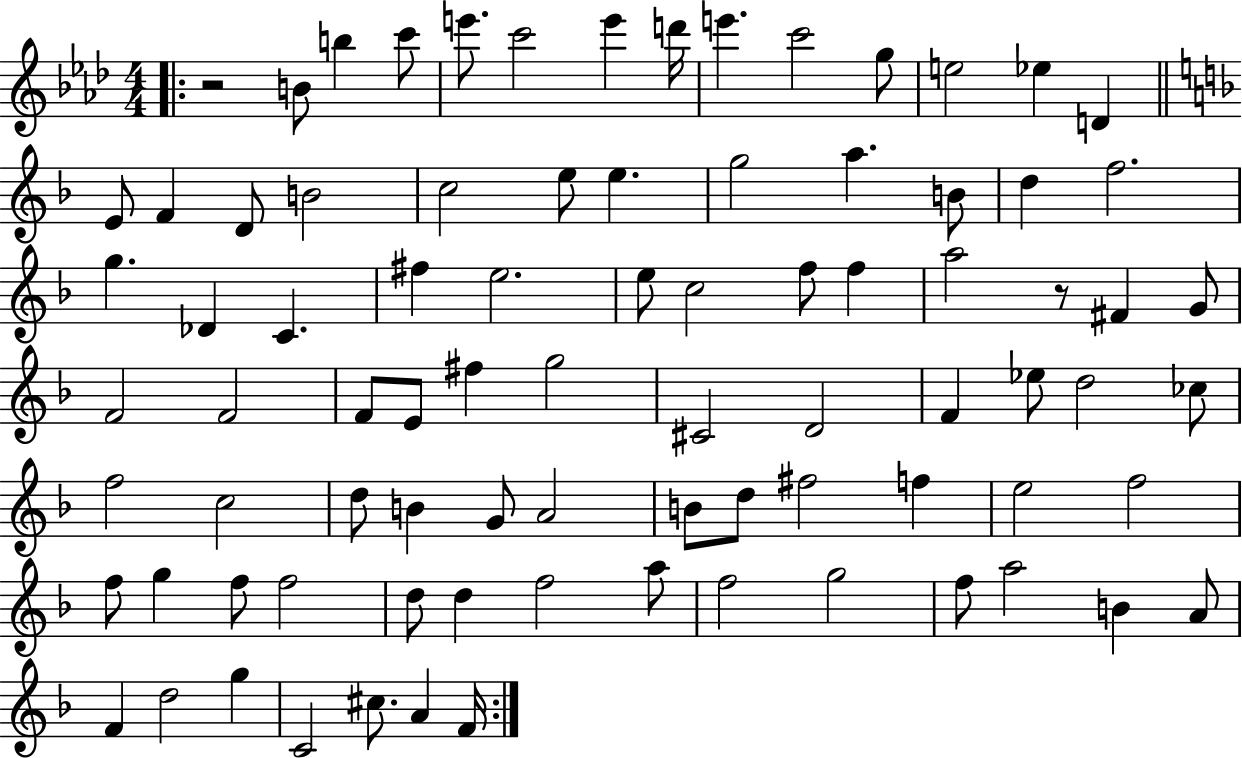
R/h B4/e B5/q C6/e E6/e. C6/h E6/q D6/s E6/q. C6/h G5/e E5/h Eb5/q D4/q E4/e F4/q D4/e B4/h C5/h E5/e E5/q. G5/h A5/q. B4/e D5/q F5/h. G5/q. Db4/q C4/q. F#5/q E5/h. E5/e C5/h F5/e F5/q A5/h R/e F#4/q G4/e F4/h F4/h F4/e E4/e F#5/q G5/h C#4/h D4/h F4/q Eb5/e D5/h Cb5/e F5/h C5/h D5/e B4/q G4/e A4/h B4/e D5/e F#5/h F5/q E5/h F5/h F5/e G5/q F5/e F5/h D5/e D5/q F5/h A5/e F5/h G5/h F5/e A5/h B4/q A4/e F4/q D5/h G5/q C4/h C#5/e. A4/q F4/s